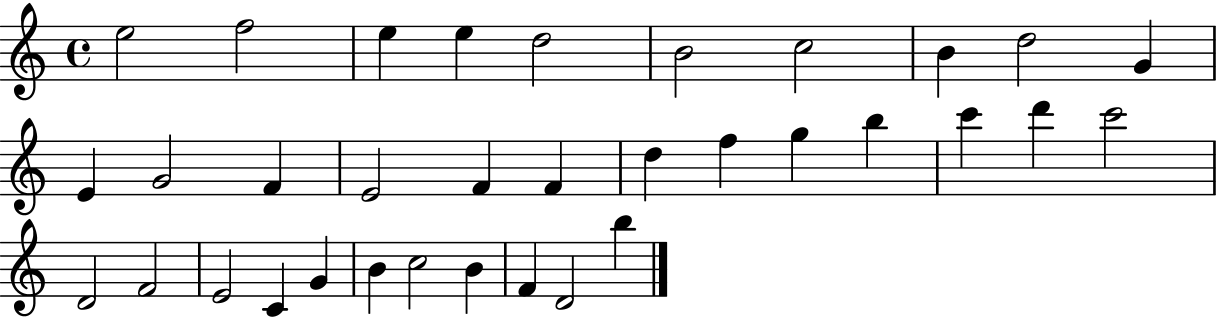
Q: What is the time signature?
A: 4/4